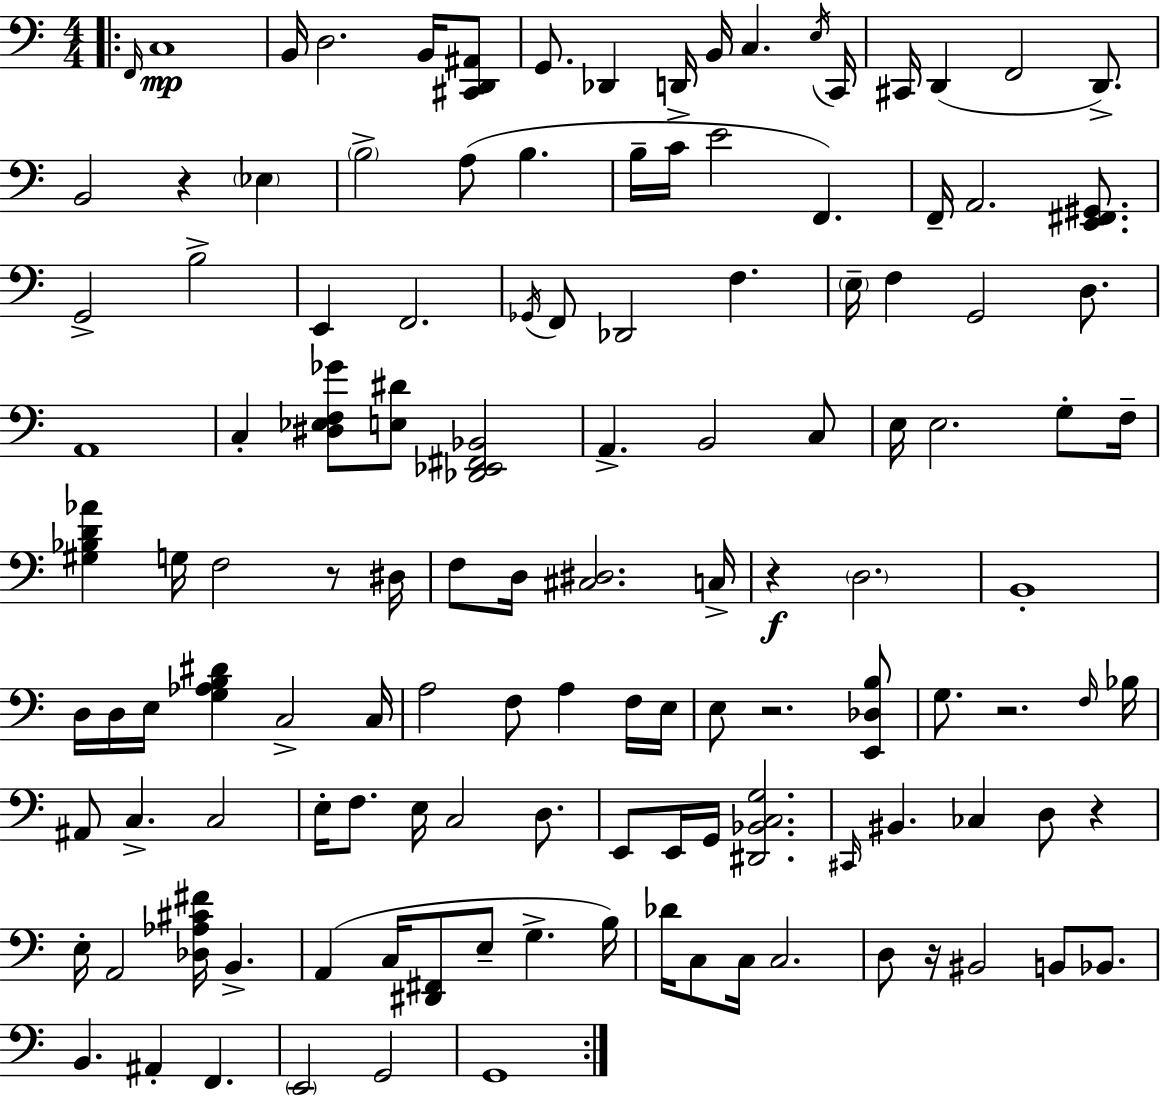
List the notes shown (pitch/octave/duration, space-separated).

{F2/s} C3/w B2/s D3/h. B2/s [C#2,D2,A#2]/e G2/e. Db2/q D2/s B2/s C3/q. {E3/s} C2/s C#2/s D2/q F2/h D2/e. B2/h R/q Eb3/q B3/h A3/e B3/q. B3/s C4/s E4/h F2/q. F2/s A2/h. [E2,F#2,G#2]/e. G2/h B3/h E2/q F2/h. {Gb2/s} F2/e Db2/h F3/q. E3/s F3/q G2/h D3/e. A2/w C3/q [D#3,Eb3,F3,Gb4]/e [E3,D#4]/e [Db2,Eb2,F#2,Bb2]/h A2/q. B2/h C3/e E3/s E3/h. G3/e F3/s [G#3,Bb3,D4,Ab4]/q G3/s F3/h R/e D#3/s F3/e D3/s [C#3,D#3]/h. C3/s R/q D3/h. B2/w D3/s D3/s E3/s [G3,Ab3,B3,D#4]/q C3/h C3/s A3/h F3/e A3/q F3/s E3/s E3/e R/h. [E2,Db3,B3]/e G3/e. R/h. {F3/s} Bb3/s A#2/e C3/q. C3/h E3/s F3/e. E3/s C3/h D3/e. E2/e E2/s G2/s [D#2,Bb2,C3,G3]/h. {C#2/s} B#2/q. Cb3/q D3/e R/q E3/s A2/h [Db3,Ab3,C#4,F#4]/s B2/q. A2/q C3/s [D#2,F#2]/e E3/e G3/q. B3/s Db4/s C3/e C3/s C3/h. D3/e R/s B#2/h B2/e Bb2/e. B2/q. A#2/q F2/q. E2/h G2/h G2/w